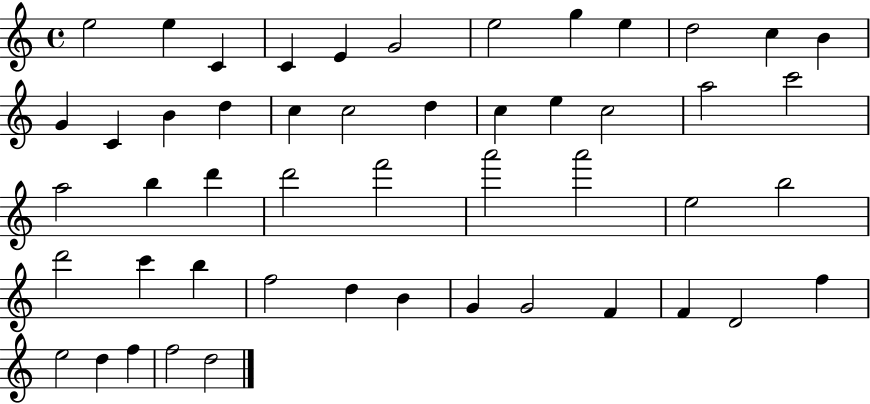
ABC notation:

X:1
T:
M:C
L:1/8
K:C
e4 e2 C2 | C2 E2 G4 | e4 g2 e2 | d4 c2 B2 |
G2 C2 B2 d2 | c2 c4 d2 | c2 e2 c4 | a4 c'4 |
a4 b2 d'2 | d'4 f'4 | a'4 a'4 | e4 b4 |
d'4 c'2 b2 | f4 d2 B2 | G2 G4 F2 | F2 D4 f2 |
e4 d2 f2 | f4 d4 |]